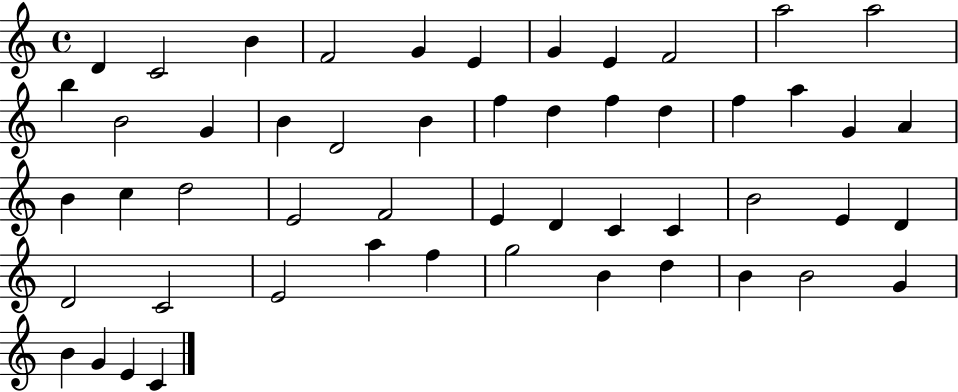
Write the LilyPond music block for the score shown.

{
  \clef treble
  \time 4/4
  \defaultTimeSignature
  \key c \major
  d'4 c'2 b'4 | f'2 g'4 e'4 | g'4 e'4 f'2 | a''2 a''2 | \break b''4 b'2 g'4 | b'4 d'2 b'4 | f''4 d''4 f''4 d''4 | f''4 a''4 g'4 a'4 | \break b'4 c''4 d''2 | e'2 f'2 | e'4 d'4 c'4 c'4 | b'2 e'4 d'4 | \break d'2 c'2 | e'2 a''4 f''4 | g''2 b'4 d''4 | b'4 b'2 g'4 | \break b'4 g'4 e'4 c'4 | \bar "|."
}